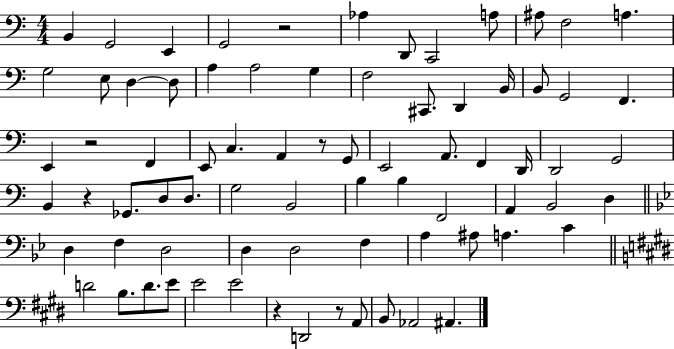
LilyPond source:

{
  \clef bass
  \numericTimeSignature
  \time 4/4
  \key c \major
  b,4 g,2 e,4 | g,2 r2 | aes4 d,8 c,2 a8 | ais8 f2 a4. | \break g2 e8 d4~ d8 | a4 a2 g4 | f2 cis,8. d,4 b,16 | b,8 g,2 f,4. | \break e,4 r2 f,4 | e,8 c4. a,4 r8 g,8 | e,2 a,8. f,4 d,16 | d,2 g,2 | \break b,4 r4 ges,8. d8 d8. | g2 b,2 | b4 b4 f,2 | a,4 b,2 d4 | \break \bar "||" \break \key bes \major d4 f4 d2 | d4 d2 f4 | a4 ais8 a4. c'4 | \bar "||" \break \key e \major d'2 b8. d'8. e'8 | e'2 e'2 | r4 d,2 r8 a,8 | b,8 aes,2 ais,4. | \break \bar "|."
}